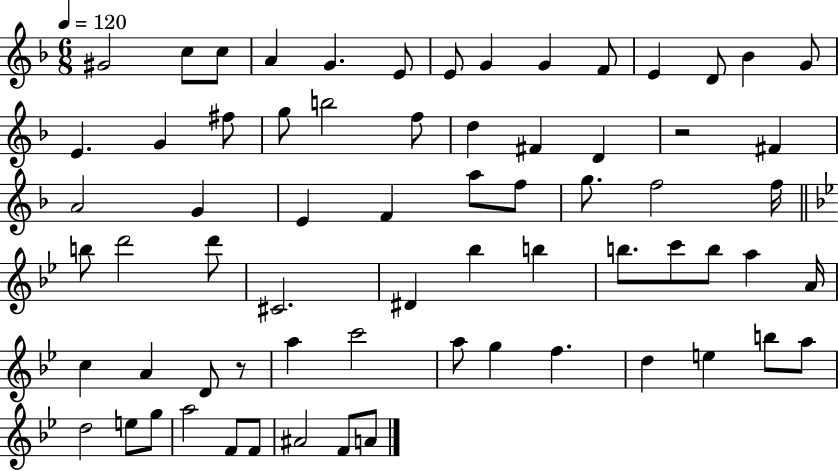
{
  \clef treble
  \numericTimeSignature
  \time 6/8
  \key f \major
  \tempo 4 = 120
  gis'2 c''8 c''8 | a'4 g'4. e'8 | e'8 g'4 g'4 f'8 | e'4 d'8 bes'4 g'8 | \break e'4. g'4 fis''8 | g''8 b''2 f''8 | d''4 fis'4 d'4 | r2 fis'4 | \break a'2 g'4 | e'4 f'4 a''8 f''8 | g''8. f''2 f''16 | \bar "||" \break \key bes \major b''8 d'''2 d'''8 | cis'2. | dis'4 bes''4 b''4 | b''8. c'''8 b''8 a''4 a'16 | \break c''4 a'4 d'8 r8 | a''4 c'''2 | a''8 g''4 f''4. | d''4 e''4 b''8 a''8 | \break d''2 e''8 g''8 | a''2 f'8 f'8 | ais'2 f'8 a'8 | \bar "|."
}